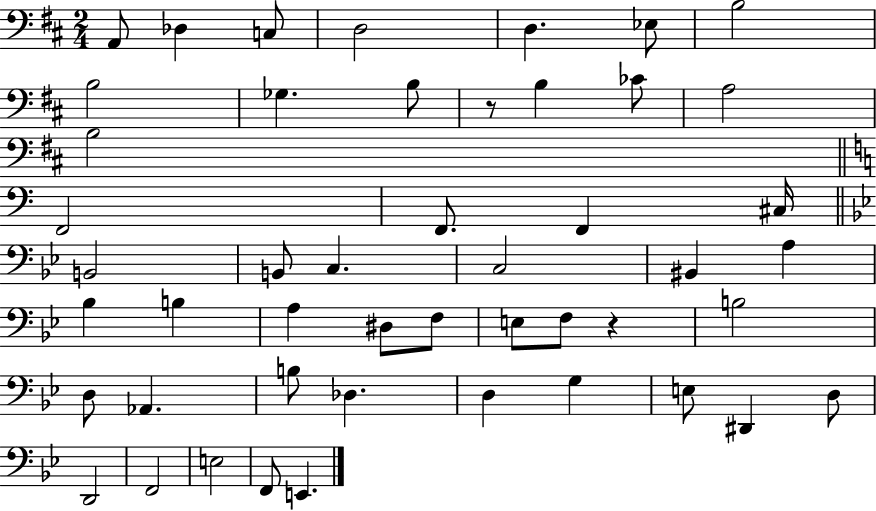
X:1
T:
M:2/4
L:1/8
K:D clef=bass
A,, _D,2 =C, | D,4 | D,3 _E, | B,4 |
B,4 | _G,3 B, | z B,2 _C | A,4 |
B,4 ||
K:C clef=bass
F,,4 | F,,3/2 F,,2 ^C,/2 ||
K:Bb clef=bass
=B,,4 | =B,, C,3 | C,4 | ^B,,2 A,2 |
B,2 =B,2 | A,2 ^D, F, | =E, F, z2 | =B,4 |
D, _A,,3 | =B, _D,3 | D,2 G,2 | =E, ^D,,2 =D, |
D,,4 | F,,4 | =E,4 | F,, =E,,3 |]